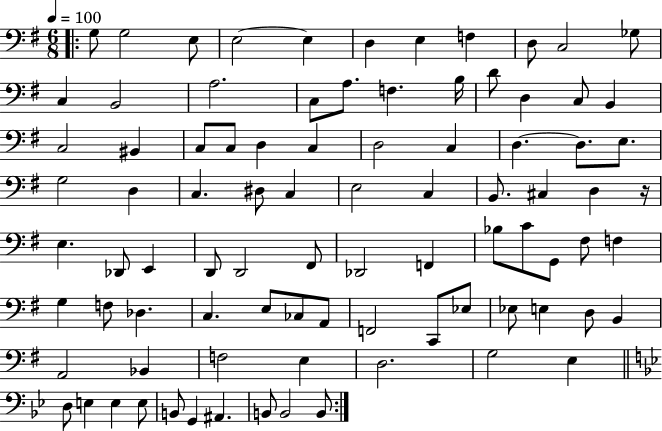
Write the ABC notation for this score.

X:1
T:
M:6/8
L:1/8
Q:1/4=100
K:G clef=bass
|: G, G,4 E, | E,4- E,2 | D,2 E,2 =F,2 | D, C,4 _G, |
C,2 B,,4 | A,6 | C, A,3/2 =F,3 B,/2 | D D,2 C, B,,2 |
C,4 ^B,,2 | C, C, D,2 C,2 | D,4 C,2 | D,3- D,3/2 E,3/2 |
G,4 D,2 | C,3 ^D, C,2 | E,4 C,2 | B,,3/2 ^C,2 D,2 z/2 |
E,3 _D,, E,,2 | D,, D,,4 F,, | _D,,4 =F,,2 | _B, C G,, F, =F,2 |
G,2 =F, _D,3 | C,3 E, _C, A,, | =F,,4 C,, _E, | _E, =E,2 D, B,,2 |
A,,4 _B,,2 | =F,4 E,2 | D,6 | G,4 E,2 ||
K:Bb clef=bass
D, =E,2 =E,2 =E, | =B,, G,,2 ^A,,3 | =B,, =B,,4 =B,, :|